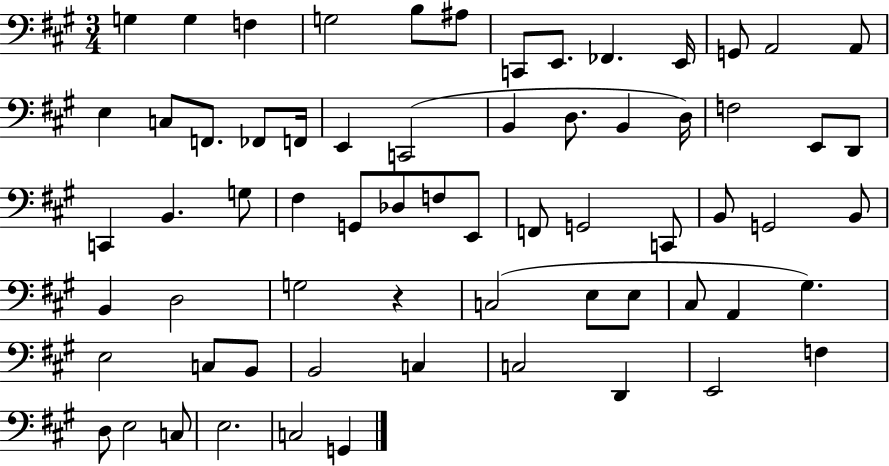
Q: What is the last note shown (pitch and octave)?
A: G2